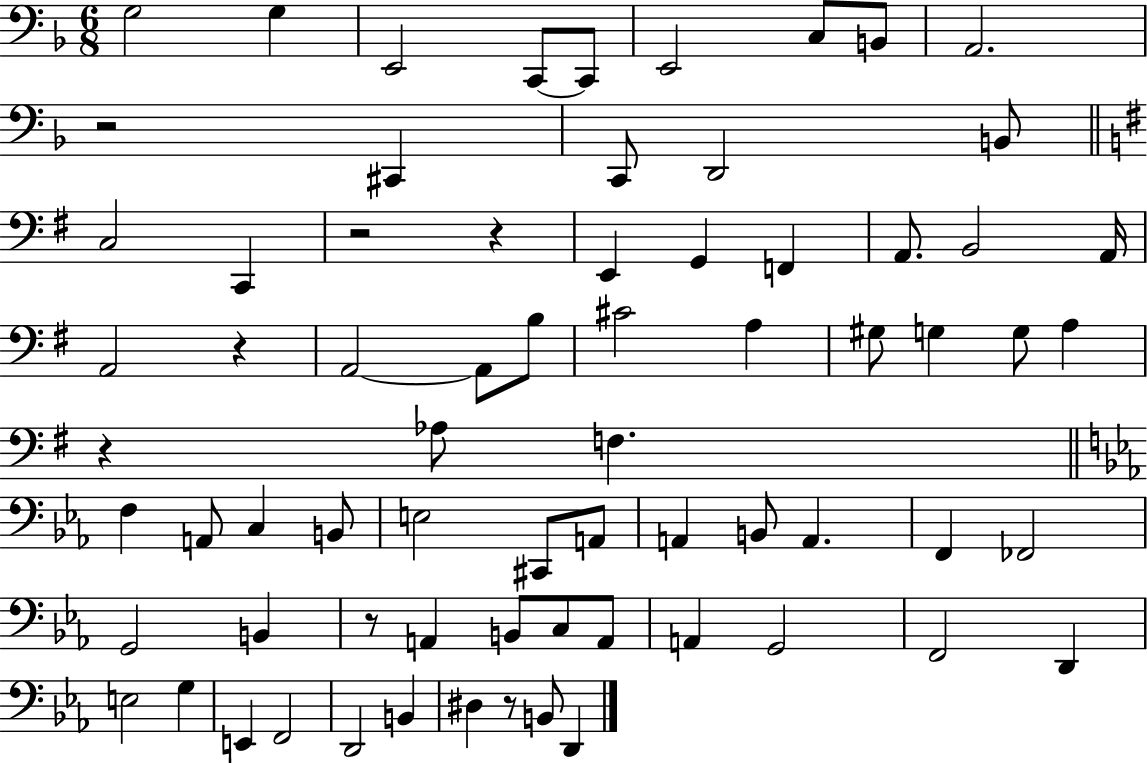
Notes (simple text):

G3/h G3/q E2/h C2/e C2/e E2/h C3/e B2/e A2/h. R/h C#2/q C2/e D2/h B2/e C3/h C2/q R/h R/q E2/q G2/q F2/q A2/e. B2/h A2/s A2/h R/q A2/h A2/e B3/e C#4/h A3/q G#3/e G3/q G3/e A3/q R/q Ab3/e F3/q. F3/q A2/e C3/q B2/e E3/h C#2/e A2/e A2/q B2/e A2/q. F2/q Fb2/h G2/h B2/q R/e A2/q B2/e C3/e A2/e A2/q G2/h F2/h D2/q E3/h G3/q E2/q F2/h D2/h B2/q D#3/q R/e B2/e D2/q